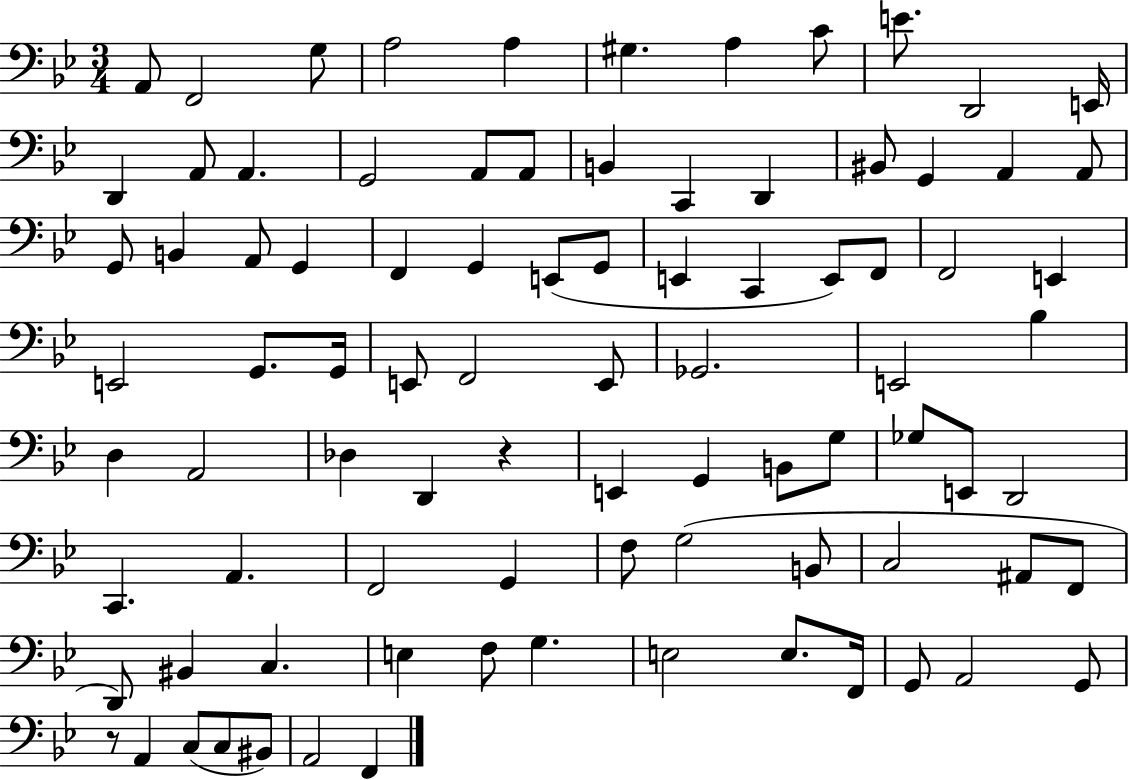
{
  \clef bass
  \numericTimeSignature
  \time 3/4
  \key bes \major
  a,8 f,2 g8 | a2 a4 | gis4. a4 c'8 | e'8. d,2 e,16 | \break d,4 a,8 a,4. | g,2 a,8 a,8 | b,4 c,4 d,4 | bis,8 g,4 a,4 a,8 | \break g,8 b,4 a,8 g,4 | f,4 g,4 e,8( g,8 | e,4 c,4 e,8) f,8 | f,2 e,4 | \break e,2 g,8. g,16 | e,8 f,2 e,8 | ges,2. | e,2 bes4 | \break d4 a,2 | des4 d,4 r4 | e,4 g,4 b,8 g8 | ges8 e,8 d,2 | \break c,4. a,4. | f,2 g,4 | f8 g2( b,8 | c2 ais,8 f,8 | \break d,8) bis,4 c4. | e4 f8 g4. | e2 e8. f,16 | g,8 a,2 g,8 | \break r8 a,4 c8( c8 bis,8) | a,2 f,4 | \bar "|."
}